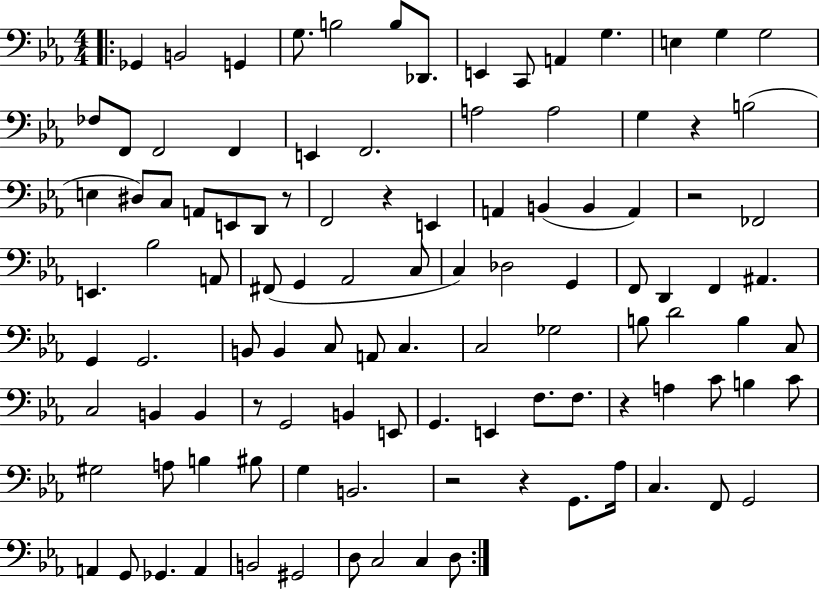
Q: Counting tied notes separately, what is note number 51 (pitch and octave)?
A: A#2